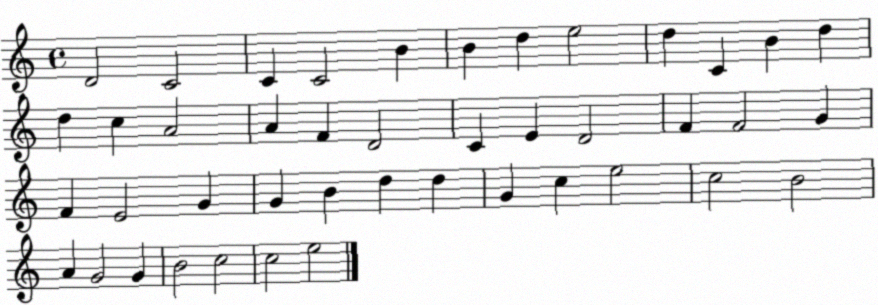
X:1
T:
M:C
L:1/8
K:C
D4 C4 | C2 C4 B2 | B2 d2 e4 | d2 C2 B2 d2 |
d2 c2 A4 | A2 F2 D4 | C2 E2 D4 | F2 F4 G2 |
F2 E4 G2 | G2 B2 d2 d2 | G2 c2 e4 | c4 B4 |
A2 G4 G2 | B4 c4 | c4 e4 |]